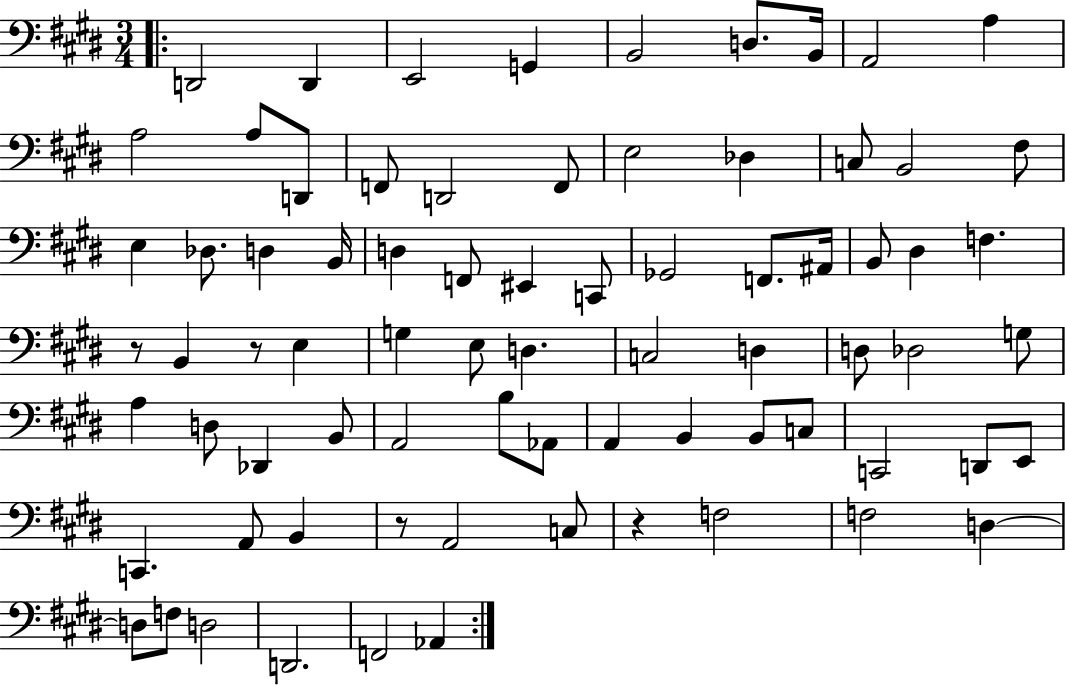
{
  \clef bass
  \numericTimeSignature
  \time 3/4
  \key e \major
  \repeat volta 2 { \bar ".|:" d,2 d,4 | e,2 g,4 | b,2 d8. b,16 | a,2 a4 | \break a2 a8 d,8 | f,8 d,2 f,8 | e2 des4 | c8 b,2 fis8 | \break e4 des8. d4 b,16 | d4 f,8 eis,4 c,8 | ges,2 f,8. ais,16 | b,8 dis4 f4. | \break r8 b,4 r8 e4 | g4 e8 d4. | c2 d4 | d8 des2 g8 | \break a4 d8 des,4 b,8 | a,2 b8 aes,8 | a,4 b,4 b,8 c8 | c,2 d,8 e,8 | \break c,4. a,8 b,4 | r8 a,2 c8 | r4 f2 | f2 d4~ | \break d8 f8 d2 | d,2. | f,2 aes,4 | }
}